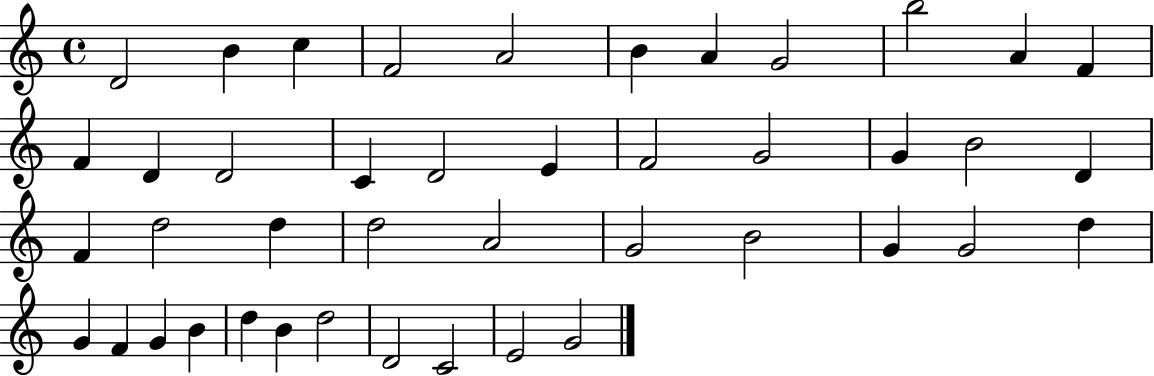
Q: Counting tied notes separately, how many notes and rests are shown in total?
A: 43